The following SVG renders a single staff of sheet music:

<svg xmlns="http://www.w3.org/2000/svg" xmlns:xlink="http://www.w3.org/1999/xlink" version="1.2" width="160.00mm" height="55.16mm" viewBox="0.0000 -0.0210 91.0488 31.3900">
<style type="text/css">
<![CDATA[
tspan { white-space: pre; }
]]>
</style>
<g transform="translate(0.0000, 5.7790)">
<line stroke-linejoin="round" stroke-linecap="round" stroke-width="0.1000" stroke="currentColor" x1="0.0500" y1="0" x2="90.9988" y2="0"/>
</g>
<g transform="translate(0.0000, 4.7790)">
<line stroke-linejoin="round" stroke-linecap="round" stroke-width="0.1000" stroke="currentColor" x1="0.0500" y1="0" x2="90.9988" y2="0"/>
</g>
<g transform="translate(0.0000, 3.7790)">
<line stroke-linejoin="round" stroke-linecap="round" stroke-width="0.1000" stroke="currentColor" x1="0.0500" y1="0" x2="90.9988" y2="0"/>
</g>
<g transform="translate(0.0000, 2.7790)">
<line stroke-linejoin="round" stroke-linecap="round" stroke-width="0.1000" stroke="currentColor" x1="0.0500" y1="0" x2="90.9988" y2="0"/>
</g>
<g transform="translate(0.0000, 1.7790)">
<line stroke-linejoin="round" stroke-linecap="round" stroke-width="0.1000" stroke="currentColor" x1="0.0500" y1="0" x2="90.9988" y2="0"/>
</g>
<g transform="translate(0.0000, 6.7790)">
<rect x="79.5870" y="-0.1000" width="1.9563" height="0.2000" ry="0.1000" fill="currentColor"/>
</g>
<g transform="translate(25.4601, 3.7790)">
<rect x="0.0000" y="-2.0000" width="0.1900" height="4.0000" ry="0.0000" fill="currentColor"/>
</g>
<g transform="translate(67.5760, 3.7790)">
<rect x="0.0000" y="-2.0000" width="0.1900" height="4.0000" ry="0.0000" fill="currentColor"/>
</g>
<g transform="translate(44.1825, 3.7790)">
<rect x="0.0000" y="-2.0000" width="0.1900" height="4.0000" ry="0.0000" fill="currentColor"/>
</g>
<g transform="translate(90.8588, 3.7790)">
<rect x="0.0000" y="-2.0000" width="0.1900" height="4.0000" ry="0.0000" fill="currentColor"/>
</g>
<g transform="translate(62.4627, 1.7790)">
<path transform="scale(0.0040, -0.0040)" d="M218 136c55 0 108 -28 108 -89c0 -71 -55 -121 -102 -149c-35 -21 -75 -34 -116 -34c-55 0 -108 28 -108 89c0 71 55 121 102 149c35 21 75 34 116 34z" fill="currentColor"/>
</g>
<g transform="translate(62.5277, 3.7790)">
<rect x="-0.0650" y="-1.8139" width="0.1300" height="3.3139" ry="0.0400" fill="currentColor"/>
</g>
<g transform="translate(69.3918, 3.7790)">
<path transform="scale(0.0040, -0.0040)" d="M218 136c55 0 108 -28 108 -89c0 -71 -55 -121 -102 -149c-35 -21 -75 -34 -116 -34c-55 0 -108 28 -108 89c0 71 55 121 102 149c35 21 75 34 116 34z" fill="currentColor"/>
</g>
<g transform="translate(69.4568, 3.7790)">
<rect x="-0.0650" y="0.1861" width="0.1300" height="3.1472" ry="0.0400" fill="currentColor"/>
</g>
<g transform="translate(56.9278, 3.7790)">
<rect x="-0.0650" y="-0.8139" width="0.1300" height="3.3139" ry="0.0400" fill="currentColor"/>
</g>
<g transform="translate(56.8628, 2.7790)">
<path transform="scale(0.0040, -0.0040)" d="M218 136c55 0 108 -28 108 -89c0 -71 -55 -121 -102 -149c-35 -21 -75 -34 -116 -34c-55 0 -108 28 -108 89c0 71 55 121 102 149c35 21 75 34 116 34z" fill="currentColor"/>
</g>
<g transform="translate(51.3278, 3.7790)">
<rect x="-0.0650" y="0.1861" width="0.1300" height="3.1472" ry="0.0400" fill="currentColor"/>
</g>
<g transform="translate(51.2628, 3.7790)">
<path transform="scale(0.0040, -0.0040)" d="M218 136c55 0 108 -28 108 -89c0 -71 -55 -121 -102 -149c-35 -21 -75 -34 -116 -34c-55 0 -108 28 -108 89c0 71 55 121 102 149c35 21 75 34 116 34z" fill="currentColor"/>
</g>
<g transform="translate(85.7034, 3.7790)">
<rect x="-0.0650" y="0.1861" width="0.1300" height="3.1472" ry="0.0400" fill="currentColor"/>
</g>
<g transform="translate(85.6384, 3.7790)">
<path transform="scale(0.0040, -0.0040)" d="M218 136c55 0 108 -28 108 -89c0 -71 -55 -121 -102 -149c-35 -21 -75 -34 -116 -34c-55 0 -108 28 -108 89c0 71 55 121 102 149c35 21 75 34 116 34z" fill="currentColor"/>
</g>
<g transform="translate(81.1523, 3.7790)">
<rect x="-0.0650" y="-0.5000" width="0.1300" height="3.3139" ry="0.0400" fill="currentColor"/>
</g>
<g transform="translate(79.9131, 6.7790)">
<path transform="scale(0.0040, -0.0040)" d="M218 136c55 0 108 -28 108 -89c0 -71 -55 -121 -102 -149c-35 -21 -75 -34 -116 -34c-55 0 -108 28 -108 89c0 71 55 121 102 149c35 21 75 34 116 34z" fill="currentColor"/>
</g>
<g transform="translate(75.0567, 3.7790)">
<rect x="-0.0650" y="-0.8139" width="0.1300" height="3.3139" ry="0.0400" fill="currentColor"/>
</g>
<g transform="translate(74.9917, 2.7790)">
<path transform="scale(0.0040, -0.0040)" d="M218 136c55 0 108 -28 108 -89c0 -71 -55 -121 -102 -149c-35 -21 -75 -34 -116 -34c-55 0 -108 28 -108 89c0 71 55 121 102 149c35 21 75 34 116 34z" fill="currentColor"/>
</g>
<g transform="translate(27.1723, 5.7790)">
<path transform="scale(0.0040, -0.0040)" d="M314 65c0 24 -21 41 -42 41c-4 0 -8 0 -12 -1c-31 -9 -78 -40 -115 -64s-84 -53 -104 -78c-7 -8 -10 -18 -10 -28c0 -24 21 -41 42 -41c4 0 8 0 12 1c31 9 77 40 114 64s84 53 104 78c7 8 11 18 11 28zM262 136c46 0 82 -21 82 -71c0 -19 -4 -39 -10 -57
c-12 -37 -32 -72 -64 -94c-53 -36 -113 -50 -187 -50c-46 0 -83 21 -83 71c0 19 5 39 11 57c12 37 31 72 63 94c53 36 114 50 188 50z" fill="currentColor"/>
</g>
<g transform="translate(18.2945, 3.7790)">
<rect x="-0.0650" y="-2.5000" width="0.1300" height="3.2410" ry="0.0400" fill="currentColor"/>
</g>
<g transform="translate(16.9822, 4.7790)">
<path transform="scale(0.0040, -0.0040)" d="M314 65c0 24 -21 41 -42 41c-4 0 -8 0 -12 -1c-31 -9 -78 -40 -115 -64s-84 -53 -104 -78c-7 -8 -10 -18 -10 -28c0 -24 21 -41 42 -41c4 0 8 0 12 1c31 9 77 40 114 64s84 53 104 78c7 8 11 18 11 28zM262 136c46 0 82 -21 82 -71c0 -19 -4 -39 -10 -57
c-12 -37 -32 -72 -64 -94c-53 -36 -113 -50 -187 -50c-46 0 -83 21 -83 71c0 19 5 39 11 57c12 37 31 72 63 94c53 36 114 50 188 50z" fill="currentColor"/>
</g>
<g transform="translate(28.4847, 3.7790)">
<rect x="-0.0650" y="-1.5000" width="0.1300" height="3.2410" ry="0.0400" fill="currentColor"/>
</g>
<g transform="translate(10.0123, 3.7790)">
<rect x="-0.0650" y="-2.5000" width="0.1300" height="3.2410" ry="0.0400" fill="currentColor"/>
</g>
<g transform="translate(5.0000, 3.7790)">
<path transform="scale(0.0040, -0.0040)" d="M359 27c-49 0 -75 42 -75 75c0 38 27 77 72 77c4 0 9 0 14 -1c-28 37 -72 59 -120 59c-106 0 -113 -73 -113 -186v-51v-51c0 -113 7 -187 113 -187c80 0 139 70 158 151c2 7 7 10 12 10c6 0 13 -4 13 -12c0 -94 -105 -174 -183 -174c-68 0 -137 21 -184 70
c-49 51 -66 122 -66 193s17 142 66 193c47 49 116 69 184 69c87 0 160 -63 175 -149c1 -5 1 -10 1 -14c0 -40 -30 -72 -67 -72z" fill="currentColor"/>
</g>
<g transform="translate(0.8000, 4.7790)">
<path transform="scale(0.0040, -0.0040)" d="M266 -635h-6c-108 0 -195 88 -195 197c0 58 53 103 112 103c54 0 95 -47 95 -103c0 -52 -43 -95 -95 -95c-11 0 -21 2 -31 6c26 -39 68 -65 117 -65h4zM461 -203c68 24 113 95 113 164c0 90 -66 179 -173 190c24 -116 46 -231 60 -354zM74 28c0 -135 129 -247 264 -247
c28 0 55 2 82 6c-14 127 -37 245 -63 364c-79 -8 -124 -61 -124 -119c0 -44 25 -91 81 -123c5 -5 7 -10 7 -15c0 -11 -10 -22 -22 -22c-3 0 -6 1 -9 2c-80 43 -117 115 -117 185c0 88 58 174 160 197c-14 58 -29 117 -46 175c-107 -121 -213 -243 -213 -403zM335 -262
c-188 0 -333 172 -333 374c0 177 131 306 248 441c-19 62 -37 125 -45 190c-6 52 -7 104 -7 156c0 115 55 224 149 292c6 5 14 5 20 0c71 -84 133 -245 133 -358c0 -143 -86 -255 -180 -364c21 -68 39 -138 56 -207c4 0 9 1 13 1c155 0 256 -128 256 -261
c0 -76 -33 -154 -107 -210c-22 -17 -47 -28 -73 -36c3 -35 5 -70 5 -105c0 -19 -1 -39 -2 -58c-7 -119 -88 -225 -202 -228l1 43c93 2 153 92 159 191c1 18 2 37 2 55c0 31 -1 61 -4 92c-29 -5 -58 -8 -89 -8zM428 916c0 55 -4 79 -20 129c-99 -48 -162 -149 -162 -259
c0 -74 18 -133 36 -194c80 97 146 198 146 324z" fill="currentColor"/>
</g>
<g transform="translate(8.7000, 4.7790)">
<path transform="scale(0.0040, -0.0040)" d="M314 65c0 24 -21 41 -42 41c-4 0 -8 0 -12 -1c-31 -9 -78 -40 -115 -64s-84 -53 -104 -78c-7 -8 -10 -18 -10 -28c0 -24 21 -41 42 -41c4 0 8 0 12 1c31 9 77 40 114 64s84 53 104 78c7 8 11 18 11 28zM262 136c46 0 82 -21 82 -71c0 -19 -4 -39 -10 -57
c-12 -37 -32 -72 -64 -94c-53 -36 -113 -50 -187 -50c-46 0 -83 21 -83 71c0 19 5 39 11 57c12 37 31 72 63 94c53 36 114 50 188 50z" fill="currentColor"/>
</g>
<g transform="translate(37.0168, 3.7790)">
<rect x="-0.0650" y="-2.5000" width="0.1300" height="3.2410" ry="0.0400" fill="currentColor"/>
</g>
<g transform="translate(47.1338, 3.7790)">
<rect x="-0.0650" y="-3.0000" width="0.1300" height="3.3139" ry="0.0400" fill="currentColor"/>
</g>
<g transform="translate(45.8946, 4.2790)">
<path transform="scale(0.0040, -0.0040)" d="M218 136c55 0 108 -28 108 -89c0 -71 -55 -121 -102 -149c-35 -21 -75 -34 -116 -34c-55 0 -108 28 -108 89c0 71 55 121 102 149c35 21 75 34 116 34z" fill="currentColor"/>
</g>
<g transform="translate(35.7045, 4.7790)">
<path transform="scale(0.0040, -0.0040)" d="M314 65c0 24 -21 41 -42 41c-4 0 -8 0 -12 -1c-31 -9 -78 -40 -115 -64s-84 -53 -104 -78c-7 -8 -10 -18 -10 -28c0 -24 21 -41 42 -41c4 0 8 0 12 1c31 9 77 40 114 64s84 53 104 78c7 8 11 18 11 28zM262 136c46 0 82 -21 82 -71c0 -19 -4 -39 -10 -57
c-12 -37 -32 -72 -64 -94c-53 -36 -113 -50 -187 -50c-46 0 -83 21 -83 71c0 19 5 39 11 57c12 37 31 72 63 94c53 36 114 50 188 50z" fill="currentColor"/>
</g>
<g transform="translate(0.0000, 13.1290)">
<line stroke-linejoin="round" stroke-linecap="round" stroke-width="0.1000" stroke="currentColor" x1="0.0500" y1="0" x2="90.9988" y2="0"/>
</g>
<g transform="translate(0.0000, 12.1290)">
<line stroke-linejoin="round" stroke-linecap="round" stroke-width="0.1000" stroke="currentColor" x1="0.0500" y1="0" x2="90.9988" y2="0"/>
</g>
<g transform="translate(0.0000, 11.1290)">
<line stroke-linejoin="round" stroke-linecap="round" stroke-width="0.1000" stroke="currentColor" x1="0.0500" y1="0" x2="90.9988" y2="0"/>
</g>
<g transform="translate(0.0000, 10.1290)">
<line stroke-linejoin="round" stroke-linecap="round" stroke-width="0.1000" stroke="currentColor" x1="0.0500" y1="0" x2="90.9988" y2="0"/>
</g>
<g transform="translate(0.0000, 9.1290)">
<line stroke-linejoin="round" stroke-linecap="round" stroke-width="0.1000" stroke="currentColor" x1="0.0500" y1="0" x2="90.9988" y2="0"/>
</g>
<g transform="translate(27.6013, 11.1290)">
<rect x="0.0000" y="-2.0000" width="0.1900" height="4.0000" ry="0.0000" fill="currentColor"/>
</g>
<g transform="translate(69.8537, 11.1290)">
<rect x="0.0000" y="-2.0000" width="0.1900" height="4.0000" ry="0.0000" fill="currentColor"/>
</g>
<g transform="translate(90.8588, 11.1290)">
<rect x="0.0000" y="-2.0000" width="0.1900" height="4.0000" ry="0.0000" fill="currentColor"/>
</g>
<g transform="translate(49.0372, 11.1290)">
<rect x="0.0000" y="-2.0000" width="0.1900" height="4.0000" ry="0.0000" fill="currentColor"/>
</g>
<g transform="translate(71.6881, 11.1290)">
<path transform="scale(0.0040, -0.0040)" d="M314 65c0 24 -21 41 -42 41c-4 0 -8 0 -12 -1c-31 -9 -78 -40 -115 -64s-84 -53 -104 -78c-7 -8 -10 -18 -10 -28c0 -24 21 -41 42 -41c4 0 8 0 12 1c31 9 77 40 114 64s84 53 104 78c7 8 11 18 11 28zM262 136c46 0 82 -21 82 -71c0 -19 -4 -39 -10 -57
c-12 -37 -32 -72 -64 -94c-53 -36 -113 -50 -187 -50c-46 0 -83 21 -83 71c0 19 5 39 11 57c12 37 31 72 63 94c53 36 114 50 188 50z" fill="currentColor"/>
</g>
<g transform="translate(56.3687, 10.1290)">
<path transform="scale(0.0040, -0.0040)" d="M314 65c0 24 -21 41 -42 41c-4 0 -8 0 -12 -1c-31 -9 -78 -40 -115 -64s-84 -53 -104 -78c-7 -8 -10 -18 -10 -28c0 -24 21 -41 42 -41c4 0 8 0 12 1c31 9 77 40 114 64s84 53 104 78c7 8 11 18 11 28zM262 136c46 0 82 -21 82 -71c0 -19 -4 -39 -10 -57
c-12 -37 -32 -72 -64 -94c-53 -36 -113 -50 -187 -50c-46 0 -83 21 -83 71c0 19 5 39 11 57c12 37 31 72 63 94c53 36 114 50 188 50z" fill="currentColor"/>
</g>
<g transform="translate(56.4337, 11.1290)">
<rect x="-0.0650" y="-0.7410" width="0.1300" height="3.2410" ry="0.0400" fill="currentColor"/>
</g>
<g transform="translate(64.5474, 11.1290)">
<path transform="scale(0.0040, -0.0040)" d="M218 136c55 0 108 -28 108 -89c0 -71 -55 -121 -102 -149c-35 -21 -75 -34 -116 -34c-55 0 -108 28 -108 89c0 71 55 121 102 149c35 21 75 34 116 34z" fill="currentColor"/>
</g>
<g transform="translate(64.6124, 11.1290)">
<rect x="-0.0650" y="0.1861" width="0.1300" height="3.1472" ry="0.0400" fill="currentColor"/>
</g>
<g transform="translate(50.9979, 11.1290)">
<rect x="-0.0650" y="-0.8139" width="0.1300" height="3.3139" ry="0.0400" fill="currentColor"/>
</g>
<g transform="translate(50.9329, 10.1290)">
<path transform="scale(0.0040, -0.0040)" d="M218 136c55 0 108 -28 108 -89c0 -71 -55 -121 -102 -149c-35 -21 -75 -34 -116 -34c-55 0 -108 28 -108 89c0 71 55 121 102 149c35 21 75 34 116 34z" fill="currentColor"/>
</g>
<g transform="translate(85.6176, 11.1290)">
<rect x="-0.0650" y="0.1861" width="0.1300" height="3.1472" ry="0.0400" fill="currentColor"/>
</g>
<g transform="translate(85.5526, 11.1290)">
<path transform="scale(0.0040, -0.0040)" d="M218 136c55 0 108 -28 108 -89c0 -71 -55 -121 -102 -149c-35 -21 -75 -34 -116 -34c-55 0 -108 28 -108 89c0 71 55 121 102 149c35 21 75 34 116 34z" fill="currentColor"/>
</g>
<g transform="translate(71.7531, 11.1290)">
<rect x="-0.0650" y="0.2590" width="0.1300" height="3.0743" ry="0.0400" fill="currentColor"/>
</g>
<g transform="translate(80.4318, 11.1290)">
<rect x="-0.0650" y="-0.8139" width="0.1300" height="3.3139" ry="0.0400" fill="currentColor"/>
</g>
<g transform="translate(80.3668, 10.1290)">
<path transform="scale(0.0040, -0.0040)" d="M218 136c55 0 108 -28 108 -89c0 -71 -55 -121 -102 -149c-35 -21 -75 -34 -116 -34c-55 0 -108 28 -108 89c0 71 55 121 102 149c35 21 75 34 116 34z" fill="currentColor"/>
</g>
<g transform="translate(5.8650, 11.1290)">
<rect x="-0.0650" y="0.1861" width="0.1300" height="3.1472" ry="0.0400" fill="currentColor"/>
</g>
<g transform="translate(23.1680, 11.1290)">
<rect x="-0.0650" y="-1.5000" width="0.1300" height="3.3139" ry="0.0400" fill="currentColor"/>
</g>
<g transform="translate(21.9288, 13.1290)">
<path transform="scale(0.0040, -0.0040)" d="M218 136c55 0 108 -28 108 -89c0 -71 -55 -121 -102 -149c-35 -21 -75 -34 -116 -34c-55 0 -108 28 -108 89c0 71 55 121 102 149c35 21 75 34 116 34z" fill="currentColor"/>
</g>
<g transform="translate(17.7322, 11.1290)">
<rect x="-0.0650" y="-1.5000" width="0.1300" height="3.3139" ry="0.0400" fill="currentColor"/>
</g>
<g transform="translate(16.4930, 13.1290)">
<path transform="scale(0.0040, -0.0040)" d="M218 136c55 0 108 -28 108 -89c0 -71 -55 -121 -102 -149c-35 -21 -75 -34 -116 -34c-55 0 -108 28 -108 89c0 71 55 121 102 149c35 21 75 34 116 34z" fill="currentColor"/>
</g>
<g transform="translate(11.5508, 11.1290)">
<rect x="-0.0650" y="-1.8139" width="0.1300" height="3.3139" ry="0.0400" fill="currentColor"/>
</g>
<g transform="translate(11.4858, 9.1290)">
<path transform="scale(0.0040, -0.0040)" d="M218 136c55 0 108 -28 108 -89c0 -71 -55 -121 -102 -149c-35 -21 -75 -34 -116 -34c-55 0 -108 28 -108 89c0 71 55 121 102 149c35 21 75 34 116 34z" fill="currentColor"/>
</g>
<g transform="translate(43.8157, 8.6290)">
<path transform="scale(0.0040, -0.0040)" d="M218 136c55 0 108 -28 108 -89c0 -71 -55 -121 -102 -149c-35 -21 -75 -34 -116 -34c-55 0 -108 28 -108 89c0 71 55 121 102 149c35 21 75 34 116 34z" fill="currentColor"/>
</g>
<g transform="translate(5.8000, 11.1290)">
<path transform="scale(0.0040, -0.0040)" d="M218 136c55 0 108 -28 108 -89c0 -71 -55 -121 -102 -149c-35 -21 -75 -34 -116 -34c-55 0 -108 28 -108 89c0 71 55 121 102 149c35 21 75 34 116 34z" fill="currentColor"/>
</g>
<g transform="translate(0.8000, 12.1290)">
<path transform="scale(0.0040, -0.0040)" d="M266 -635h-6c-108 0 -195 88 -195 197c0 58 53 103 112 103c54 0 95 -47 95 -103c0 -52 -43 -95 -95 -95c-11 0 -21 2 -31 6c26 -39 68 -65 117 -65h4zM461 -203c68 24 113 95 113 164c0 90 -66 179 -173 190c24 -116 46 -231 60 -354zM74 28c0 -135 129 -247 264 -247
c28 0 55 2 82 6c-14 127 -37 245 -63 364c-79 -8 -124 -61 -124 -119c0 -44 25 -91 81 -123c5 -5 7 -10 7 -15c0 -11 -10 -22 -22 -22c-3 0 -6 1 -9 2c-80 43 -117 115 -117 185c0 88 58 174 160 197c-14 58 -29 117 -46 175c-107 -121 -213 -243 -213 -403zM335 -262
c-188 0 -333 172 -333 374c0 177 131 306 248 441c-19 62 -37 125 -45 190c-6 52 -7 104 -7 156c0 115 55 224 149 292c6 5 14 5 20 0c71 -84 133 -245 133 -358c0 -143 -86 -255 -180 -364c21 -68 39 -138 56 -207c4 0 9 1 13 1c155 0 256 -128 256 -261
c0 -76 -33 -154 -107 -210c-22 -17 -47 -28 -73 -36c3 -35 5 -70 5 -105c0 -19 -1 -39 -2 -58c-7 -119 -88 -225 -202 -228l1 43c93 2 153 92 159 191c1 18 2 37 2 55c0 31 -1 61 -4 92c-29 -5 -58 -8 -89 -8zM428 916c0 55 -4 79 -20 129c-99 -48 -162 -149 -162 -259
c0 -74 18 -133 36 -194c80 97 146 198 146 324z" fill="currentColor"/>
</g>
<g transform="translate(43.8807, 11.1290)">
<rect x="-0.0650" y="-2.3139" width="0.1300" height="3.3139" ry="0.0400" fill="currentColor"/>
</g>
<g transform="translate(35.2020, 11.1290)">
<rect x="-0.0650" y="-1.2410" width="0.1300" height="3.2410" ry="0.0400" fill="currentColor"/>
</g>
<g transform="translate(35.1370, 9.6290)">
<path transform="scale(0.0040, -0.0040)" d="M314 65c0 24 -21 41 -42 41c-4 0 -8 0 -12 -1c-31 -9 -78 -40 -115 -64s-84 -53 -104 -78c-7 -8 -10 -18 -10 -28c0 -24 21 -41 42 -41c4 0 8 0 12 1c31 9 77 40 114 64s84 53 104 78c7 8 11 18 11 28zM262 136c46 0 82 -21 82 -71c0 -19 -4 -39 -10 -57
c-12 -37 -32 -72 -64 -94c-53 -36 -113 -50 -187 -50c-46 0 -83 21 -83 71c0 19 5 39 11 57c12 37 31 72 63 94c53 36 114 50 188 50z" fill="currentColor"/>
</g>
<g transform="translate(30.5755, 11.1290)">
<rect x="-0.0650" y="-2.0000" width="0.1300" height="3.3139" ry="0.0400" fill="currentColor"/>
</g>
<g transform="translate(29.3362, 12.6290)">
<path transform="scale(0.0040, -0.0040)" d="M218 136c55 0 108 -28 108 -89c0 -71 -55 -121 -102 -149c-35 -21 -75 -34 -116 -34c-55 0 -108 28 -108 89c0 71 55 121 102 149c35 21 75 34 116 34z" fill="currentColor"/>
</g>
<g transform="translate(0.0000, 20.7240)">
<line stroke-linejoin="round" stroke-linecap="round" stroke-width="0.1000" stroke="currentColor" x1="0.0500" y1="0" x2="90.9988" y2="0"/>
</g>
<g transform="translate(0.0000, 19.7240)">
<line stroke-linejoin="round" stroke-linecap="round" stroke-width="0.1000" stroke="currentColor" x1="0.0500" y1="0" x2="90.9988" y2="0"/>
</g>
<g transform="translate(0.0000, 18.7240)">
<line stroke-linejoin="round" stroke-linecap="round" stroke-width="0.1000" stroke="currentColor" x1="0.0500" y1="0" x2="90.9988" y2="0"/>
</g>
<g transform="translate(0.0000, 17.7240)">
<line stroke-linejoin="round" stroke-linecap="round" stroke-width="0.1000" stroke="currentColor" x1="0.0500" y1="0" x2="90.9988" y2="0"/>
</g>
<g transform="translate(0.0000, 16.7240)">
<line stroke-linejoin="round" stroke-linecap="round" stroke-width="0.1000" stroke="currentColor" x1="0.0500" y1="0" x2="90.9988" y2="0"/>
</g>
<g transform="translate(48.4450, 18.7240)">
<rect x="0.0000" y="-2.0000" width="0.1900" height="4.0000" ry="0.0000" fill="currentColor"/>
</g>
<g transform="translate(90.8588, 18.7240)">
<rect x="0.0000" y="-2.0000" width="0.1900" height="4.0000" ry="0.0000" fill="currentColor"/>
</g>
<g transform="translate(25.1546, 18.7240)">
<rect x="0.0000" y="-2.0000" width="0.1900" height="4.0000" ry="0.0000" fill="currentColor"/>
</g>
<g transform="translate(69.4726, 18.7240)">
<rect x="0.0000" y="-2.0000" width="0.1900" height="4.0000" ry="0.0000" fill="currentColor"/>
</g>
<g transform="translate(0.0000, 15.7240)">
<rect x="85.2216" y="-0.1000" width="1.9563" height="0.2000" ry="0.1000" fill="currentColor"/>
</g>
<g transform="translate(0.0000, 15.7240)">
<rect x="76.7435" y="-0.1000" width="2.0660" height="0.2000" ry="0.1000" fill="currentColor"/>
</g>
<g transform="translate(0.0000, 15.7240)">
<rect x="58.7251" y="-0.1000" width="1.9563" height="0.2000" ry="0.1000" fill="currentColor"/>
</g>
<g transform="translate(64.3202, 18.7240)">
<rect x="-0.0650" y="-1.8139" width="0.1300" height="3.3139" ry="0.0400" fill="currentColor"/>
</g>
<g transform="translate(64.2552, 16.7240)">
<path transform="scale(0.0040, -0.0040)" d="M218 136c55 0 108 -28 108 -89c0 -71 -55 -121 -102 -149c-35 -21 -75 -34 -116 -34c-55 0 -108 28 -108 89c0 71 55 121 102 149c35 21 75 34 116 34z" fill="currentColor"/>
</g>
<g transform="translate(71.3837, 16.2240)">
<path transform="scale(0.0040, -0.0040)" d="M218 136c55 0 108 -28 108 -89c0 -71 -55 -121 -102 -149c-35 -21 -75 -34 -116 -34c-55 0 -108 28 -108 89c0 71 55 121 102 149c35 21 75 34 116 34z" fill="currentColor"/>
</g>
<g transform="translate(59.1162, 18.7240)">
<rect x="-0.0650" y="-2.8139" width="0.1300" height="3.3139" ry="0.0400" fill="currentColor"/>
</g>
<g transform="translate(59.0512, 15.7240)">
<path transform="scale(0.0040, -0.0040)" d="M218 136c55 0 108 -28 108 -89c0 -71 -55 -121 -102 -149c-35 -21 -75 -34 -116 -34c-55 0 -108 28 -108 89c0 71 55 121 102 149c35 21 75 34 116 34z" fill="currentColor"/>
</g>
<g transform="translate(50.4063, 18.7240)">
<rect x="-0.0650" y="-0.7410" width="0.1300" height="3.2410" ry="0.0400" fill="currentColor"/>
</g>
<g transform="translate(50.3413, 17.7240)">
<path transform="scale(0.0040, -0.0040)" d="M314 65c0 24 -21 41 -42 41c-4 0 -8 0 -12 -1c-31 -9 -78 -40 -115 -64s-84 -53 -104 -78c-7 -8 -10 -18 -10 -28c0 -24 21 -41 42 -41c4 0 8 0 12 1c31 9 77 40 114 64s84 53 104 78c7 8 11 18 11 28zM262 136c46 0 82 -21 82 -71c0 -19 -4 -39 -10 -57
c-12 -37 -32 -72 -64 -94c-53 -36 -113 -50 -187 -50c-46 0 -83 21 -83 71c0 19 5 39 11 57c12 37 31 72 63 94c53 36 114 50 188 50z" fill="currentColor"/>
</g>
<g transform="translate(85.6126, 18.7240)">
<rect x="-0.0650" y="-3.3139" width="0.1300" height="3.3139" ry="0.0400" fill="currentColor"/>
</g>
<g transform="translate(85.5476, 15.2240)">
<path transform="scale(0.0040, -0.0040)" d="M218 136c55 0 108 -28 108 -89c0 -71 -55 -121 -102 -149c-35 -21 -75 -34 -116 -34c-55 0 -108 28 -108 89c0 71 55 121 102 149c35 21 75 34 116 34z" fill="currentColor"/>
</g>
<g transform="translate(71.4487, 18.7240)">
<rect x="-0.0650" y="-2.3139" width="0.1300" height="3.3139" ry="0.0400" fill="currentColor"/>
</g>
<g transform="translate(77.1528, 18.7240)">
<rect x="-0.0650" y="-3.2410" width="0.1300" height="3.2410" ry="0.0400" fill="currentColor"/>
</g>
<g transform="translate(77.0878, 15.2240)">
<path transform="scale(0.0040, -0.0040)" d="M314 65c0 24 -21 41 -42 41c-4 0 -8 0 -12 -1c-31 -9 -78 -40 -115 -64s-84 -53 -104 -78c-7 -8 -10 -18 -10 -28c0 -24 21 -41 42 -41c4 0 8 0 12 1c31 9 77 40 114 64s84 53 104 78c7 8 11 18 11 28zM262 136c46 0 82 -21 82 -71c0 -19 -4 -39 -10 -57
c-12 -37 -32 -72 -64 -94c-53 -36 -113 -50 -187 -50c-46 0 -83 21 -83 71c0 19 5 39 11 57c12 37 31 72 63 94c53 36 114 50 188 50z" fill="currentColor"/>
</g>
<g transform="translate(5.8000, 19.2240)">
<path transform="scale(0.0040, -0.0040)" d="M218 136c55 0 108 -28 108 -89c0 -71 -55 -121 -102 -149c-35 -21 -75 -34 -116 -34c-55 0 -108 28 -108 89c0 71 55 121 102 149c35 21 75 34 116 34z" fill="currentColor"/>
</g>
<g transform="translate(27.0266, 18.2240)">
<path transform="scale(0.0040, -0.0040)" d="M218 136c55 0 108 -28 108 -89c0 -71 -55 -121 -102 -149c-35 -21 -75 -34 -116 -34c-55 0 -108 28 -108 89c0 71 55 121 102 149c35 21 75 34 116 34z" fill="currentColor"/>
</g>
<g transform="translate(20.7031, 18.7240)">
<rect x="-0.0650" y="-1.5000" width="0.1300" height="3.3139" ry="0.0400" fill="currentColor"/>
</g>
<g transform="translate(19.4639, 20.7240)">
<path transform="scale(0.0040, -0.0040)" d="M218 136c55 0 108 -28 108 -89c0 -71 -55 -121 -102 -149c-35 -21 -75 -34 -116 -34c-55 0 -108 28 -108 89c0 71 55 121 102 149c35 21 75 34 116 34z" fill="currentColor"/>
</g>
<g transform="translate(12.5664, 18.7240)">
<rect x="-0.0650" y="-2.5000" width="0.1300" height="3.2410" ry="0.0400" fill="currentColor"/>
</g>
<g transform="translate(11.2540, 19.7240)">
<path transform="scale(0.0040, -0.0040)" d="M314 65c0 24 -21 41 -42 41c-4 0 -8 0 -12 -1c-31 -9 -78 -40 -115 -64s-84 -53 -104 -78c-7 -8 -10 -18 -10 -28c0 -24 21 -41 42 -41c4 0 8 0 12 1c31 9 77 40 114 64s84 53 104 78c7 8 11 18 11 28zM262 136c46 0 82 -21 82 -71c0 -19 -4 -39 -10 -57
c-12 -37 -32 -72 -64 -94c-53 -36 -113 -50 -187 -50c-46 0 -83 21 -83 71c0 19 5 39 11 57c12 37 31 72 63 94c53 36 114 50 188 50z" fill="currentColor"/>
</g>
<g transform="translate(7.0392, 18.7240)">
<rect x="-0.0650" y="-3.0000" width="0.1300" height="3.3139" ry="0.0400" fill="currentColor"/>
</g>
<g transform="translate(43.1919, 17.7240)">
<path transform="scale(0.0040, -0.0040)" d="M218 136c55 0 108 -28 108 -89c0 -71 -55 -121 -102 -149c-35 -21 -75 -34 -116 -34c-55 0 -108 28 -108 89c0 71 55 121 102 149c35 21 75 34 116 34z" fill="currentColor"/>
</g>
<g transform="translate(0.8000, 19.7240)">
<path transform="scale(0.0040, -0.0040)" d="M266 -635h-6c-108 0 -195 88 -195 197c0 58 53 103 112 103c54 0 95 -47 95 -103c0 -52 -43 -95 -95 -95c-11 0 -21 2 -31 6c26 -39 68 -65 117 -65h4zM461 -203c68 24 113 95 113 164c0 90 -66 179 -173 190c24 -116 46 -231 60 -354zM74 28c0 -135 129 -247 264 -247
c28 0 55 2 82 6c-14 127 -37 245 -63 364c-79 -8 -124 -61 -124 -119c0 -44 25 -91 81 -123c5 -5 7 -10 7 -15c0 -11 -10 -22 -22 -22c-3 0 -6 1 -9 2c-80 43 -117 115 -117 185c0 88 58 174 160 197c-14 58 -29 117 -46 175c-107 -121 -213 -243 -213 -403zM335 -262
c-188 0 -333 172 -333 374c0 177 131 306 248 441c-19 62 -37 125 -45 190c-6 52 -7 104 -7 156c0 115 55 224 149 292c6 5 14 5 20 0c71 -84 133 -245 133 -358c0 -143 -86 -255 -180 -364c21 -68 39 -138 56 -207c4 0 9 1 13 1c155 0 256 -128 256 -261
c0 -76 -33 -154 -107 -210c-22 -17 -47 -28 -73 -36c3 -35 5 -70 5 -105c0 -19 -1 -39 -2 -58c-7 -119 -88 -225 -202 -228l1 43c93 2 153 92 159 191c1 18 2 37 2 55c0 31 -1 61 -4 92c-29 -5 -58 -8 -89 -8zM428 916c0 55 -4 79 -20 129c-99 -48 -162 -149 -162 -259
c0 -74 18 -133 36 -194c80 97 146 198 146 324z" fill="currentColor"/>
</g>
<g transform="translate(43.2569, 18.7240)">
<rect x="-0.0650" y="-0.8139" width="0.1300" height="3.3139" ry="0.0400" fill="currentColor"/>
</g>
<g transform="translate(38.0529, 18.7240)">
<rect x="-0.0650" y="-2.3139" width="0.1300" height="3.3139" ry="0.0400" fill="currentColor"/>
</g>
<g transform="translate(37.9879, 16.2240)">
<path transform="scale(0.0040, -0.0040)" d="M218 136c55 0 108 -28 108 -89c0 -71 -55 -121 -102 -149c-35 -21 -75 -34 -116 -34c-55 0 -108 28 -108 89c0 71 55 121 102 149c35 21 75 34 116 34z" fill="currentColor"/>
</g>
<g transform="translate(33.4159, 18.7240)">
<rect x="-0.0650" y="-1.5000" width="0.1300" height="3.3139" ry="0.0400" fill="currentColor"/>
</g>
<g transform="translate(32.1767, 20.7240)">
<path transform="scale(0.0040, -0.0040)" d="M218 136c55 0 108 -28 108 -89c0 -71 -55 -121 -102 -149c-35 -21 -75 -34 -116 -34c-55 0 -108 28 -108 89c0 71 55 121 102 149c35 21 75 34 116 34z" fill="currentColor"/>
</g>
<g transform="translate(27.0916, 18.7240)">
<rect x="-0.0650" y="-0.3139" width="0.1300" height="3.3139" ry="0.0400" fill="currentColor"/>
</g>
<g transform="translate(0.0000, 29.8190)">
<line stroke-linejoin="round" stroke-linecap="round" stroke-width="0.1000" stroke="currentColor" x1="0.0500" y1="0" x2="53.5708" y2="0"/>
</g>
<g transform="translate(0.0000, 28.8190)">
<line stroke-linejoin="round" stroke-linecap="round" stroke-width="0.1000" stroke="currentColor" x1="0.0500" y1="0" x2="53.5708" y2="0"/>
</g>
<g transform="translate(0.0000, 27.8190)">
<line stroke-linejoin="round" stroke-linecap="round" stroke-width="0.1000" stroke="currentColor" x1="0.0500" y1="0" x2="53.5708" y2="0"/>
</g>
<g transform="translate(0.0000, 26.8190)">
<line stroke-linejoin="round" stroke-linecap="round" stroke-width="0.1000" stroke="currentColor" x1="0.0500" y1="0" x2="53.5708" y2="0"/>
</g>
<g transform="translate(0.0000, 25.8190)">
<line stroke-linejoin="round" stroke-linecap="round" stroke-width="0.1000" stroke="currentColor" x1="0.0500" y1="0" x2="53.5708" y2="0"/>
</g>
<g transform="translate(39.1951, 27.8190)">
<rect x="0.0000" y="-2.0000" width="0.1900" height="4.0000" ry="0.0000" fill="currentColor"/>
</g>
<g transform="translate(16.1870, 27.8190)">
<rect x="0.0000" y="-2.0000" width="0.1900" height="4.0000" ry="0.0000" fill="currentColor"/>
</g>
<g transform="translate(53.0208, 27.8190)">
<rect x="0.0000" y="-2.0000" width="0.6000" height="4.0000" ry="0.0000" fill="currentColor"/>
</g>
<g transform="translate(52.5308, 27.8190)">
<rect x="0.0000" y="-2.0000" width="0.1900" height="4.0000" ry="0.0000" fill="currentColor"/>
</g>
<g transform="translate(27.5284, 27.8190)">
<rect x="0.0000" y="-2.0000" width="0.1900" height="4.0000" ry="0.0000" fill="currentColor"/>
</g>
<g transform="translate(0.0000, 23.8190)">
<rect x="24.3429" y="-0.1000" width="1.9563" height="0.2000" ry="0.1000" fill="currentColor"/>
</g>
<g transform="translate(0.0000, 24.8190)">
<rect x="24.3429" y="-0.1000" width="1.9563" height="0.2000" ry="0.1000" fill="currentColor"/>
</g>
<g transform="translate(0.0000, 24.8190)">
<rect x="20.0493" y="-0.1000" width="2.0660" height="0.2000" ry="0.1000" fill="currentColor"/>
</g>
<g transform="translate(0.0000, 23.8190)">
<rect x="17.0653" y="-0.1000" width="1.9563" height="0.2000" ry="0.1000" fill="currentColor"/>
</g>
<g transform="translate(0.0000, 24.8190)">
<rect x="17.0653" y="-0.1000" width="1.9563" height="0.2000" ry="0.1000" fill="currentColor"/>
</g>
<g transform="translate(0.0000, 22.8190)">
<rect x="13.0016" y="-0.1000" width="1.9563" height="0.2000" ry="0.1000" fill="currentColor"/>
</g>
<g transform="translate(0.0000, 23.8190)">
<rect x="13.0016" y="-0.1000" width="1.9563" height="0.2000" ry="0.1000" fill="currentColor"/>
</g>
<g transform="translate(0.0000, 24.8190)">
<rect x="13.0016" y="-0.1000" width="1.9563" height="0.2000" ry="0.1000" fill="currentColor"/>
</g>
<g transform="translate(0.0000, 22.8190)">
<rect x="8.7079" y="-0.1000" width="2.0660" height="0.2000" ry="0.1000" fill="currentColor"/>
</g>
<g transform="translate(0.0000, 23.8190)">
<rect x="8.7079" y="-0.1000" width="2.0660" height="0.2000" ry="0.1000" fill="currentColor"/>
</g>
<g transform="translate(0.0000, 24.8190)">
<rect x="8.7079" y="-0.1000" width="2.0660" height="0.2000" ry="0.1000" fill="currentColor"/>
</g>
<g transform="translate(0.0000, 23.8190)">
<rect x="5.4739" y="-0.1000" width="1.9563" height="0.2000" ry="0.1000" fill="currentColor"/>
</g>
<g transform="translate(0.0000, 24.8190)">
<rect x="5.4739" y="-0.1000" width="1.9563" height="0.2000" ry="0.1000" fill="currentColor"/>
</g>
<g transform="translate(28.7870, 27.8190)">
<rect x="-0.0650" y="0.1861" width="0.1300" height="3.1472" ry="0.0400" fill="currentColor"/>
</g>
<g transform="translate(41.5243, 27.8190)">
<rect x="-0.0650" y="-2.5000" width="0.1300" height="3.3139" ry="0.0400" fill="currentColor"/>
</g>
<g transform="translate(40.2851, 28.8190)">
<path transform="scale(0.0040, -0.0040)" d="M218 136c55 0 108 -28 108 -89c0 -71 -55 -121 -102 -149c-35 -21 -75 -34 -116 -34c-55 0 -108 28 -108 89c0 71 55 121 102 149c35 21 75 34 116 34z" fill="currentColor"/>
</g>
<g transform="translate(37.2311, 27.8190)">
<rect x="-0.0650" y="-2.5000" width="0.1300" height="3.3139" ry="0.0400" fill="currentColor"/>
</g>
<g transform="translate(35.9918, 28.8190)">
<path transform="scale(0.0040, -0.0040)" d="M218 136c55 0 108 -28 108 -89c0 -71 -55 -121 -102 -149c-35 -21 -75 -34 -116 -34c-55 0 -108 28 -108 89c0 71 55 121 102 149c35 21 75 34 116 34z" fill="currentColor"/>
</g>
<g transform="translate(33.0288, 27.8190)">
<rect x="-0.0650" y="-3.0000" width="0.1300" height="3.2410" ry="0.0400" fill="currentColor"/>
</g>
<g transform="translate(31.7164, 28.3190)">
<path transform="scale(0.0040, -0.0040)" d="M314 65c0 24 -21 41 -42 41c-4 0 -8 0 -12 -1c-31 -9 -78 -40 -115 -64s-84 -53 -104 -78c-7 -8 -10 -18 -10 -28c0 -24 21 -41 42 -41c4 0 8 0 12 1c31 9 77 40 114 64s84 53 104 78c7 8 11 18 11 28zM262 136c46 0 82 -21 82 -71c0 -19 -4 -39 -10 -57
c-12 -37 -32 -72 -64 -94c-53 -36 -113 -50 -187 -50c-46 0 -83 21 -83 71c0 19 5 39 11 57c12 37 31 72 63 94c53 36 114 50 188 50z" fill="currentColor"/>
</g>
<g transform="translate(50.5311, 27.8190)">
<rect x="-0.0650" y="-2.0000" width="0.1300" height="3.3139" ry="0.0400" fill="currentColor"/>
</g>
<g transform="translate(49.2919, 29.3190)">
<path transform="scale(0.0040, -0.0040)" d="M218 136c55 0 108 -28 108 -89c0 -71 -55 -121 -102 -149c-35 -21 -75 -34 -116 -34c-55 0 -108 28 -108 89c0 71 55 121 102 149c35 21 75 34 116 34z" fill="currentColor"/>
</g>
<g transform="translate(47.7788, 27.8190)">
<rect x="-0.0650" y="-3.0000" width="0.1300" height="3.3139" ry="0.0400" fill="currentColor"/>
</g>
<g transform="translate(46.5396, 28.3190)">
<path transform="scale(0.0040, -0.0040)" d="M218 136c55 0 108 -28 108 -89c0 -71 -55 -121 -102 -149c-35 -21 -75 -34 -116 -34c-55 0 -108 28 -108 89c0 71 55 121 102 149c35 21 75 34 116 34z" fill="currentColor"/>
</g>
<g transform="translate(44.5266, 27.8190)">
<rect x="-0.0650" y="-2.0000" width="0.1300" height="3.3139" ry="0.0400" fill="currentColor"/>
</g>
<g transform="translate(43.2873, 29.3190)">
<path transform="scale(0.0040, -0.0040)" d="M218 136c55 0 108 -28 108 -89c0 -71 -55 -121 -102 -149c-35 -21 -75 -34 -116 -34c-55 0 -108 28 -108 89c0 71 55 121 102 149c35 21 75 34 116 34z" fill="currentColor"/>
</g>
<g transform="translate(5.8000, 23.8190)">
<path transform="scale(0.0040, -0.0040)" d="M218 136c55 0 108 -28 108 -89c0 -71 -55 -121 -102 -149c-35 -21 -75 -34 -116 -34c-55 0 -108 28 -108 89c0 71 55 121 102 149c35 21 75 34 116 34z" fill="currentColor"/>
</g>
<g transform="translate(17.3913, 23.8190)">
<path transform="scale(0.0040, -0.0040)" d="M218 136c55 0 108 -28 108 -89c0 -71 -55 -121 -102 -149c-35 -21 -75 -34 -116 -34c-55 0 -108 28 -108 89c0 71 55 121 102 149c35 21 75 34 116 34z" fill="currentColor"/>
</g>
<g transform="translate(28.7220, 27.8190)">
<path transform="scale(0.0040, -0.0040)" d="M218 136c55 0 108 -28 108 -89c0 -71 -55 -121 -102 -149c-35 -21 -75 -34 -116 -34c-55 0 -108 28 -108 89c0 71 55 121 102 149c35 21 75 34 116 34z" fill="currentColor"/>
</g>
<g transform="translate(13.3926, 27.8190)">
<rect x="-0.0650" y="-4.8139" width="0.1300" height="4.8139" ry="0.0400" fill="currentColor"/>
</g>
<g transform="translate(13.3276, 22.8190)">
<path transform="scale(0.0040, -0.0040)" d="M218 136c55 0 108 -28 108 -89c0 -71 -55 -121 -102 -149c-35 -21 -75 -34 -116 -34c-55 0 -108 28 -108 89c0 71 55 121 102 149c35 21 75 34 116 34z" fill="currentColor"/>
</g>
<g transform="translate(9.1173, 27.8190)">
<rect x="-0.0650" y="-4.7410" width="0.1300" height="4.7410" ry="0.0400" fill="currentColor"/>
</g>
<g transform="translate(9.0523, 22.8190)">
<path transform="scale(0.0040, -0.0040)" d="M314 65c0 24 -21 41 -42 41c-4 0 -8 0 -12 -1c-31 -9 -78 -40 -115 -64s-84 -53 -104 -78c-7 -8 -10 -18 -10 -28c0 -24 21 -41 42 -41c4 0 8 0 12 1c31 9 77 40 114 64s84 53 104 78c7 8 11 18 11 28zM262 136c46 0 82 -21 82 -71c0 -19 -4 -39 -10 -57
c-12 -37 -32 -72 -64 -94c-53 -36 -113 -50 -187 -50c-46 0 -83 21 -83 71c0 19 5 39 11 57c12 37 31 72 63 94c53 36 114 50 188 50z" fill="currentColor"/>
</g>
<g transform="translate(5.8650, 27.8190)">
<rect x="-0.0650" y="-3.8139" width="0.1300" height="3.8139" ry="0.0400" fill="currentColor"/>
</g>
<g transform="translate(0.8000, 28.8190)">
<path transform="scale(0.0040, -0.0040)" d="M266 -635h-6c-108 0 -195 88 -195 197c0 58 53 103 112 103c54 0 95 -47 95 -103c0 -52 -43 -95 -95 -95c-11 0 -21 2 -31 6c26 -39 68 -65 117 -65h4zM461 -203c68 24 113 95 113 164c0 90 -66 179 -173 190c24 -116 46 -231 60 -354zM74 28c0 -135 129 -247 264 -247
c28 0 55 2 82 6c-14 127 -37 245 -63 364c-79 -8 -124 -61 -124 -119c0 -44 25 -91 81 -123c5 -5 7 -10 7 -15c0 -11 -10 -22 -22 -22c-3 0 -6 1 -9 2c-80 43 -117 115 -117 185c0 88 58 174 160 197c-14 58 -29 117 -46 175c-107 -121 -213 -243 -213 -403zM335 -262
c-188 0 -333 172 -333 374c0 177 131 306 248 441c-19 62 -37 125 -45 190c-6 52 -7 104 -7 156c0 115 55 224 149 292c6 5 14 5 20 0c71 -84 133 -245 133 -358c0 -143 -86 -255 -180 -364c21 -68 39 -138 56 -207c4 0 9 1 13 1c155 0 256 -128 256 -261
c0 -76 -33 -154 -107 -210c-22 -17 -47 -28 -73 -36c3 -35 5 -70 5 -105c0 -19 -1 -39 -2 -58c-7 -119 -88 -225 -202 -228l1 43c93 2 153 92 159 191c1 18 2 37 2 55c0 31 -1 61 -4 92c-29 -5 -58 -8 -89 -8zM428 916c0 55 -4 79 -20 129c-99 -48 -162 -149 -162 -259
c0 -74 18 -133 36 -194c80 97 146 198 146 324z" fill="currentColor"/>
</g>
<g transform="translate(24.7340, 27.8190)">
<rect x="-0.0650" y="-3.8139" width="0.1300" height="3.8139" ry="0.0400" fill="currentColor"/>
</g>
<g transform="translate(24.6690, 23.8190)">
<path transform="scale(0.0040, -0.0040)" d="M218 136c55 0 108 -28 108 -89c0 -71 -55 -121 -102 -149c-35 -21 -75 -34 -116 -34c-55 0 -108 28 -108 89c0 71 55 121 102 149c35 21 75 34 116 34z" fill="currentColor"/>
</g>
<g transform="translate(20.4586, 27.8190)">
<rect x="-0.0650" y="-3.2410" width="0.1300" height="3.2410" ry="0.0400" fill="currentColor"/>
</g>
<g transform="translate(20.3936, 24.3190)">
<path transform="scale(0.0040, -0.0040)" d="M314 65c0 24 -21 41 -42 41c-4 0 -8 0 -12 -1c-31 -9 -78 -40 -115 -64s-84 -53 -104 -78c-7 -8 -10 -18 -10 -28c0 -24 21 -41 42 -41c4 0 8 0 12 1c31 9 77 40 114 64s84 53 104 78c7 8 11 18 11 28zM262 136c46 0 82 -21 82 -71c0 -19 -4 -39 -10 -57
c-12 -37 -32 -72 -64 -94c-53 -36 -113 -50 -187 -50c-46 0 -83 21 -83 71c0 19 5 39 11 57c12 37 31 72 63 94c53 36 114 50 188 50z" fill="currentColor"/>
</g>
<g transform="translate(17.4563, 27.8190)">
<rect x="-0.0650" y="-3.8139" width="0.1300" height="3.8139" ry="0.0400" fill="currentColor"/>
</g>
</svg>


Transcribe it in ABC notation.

X:1
T:
M:C
L:1/8
K:C
G4 G4 | E4 G4 | A2 B2 d2 f2 | B2 d2 C2 B2 |
B2 f2 E2 E2 | F2 e4 g2 | d2 d4 B2 | B4 d2 B2 |
A2 G4 E2 | c2 E2 g2 d2 | d4 a2 f2 | g2 b4 b2 |
c'2 e'4 e'2 | c'2 b4 c'2 | B2 A4 G2 | G2 F2 A2 F2 |]